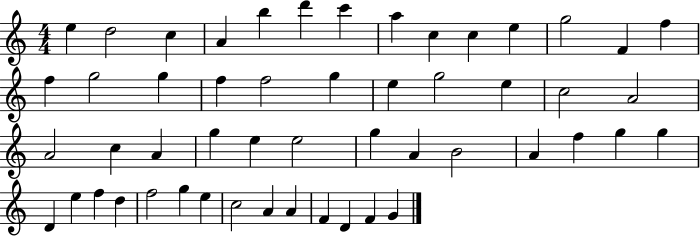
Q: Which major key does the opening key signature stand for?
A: C major